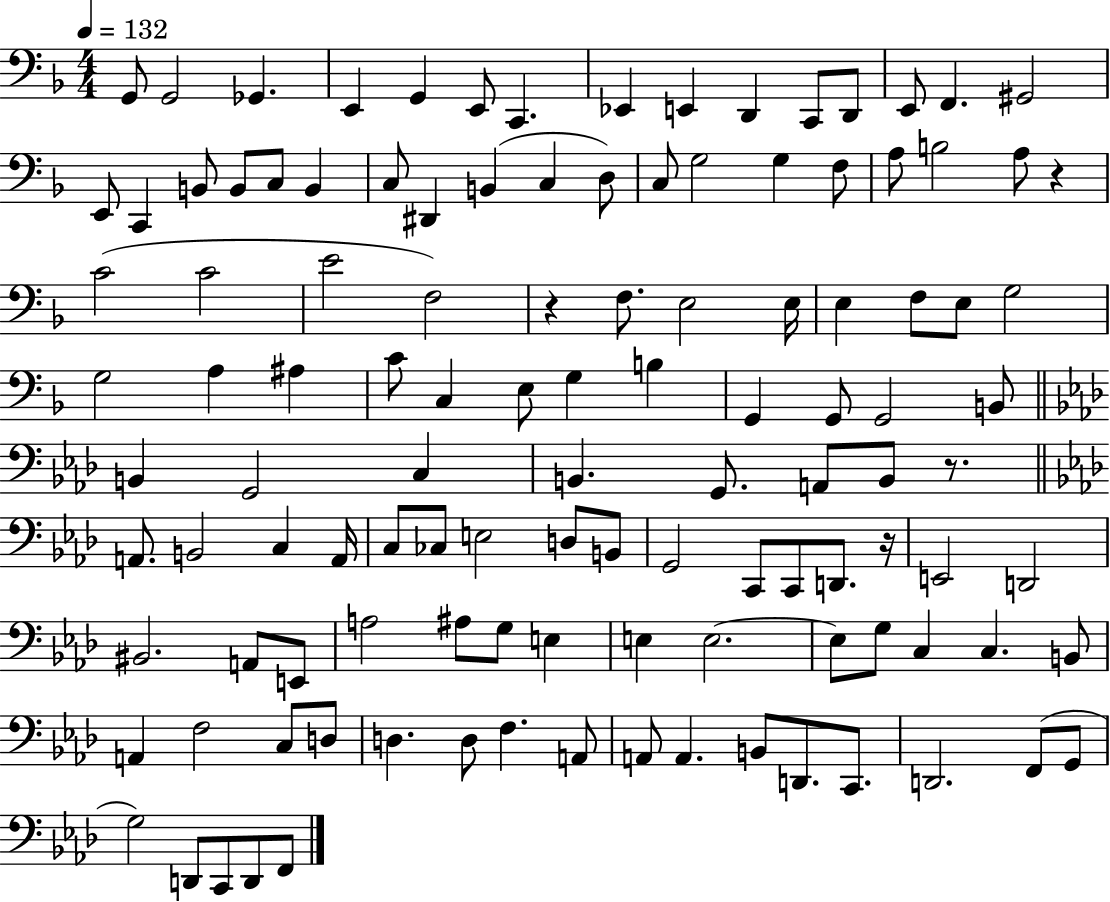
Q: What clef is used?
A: bass